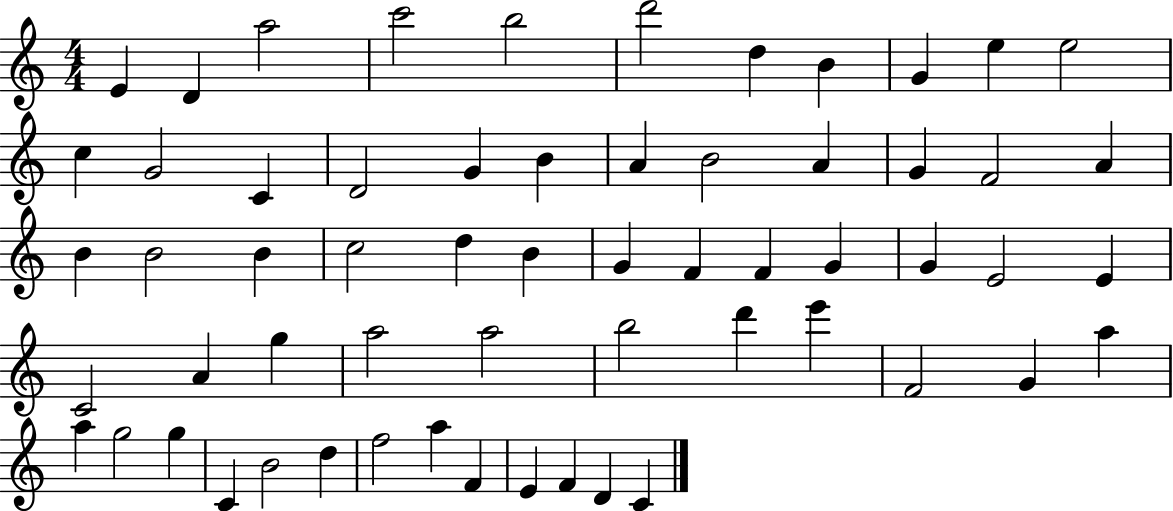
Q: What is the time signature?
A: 4/4